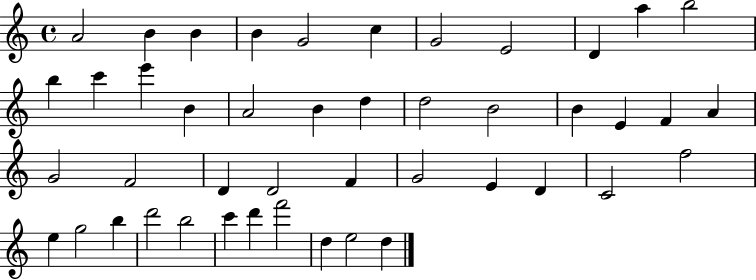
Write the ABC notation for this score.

X:1
T:
M:C
L:1/8
K:C
A4 B2 B2 | B2 G4 c2 | G4 E4 | D2 a2 b4 |
b2 c'2 e'2 B2 | A4 B2 d2 | d4 B4 | B2 E2 F2 A2 |
G4 F4 | D2 D4 F2 | G4 E2 D2 | C4 f4 |
e2 g4 b2 | d'4 b4 | c'2 d'2 f'4 | d2 e4 d2 |]